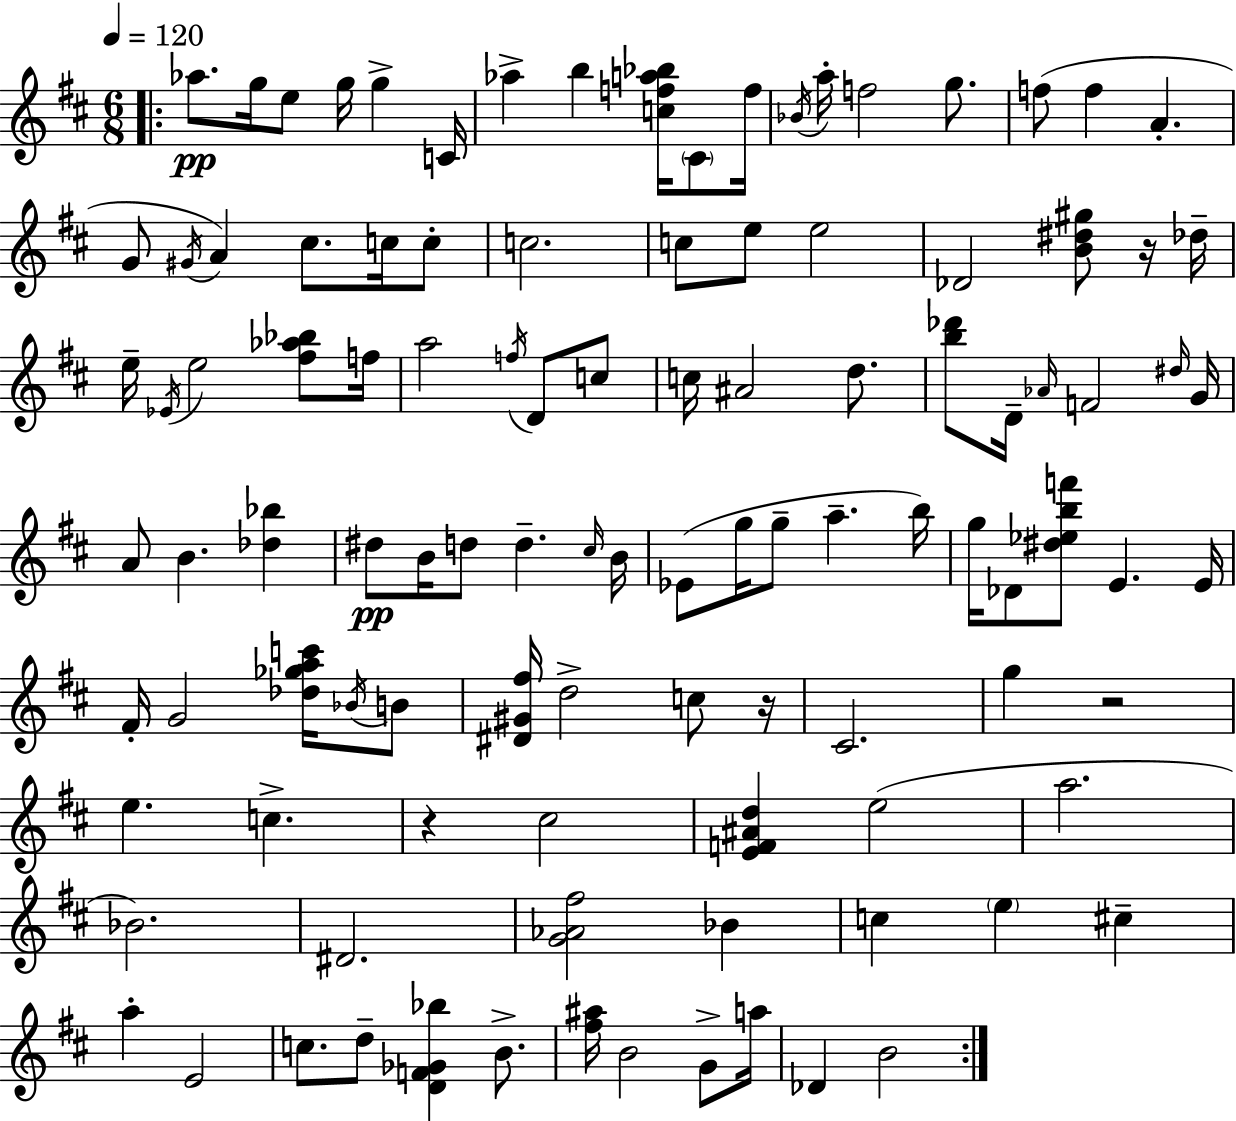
Ab5/e. G5/s E5/e G5/s G5/q C4/s Ab5/q B5/q [C5,F5,A5,Bb5]/s C#4/e F5/s {Bb4/s} A5/s F5/h G5/e. F5/e F5/q A4/q. G4/e {G#4/s} A4/q C#5/e. C5/s C5/e C5/h. C5/e E5/e E5/h Db4/h [B4,D#5,G#5]/e R/s Db5/s E5/s {Eb4/s} E5/h [F#5,Ab5,Bb5]/e F5/s A5/h {F5/s} D4/e C5/e C5/s A#4/h D5/e. [B5,Db6]/e D4/s {Ab4/s} F4/h {D#5/s} G4/s A4/e B4/q. [Db5,Bb5]/q D#5/e B4/s D5/e D5/q. {C#5/s} B4/s Eb4/e G5/s G5/e A5/q. B5/s G5/s Db4/e [D#5,Eb5,B5,F6]/e E4/q. E4/s F#4/s G4/h [Db5,Gb5,A5,C6]/s {Bb4/s} B4/e [D#4,G#4,F#5]/s D5/h C5/e R/s C#4/h. G5/q R/h E5/q. C5/q. R/q C#5/h [E4,F4,A#4,D5]/q E5/h A5/h. Bb4/h. D#4/h. [G4,Ab4,F#5]/h Bb4/q C5/q E5/q C#5/q A5/q E4/h C5/e. D5/e [D4,F4,Gb4,Bb5]/q B4/e. [F#5,A#5]/s B4/h G4/e A5/s Db4/q B4/h